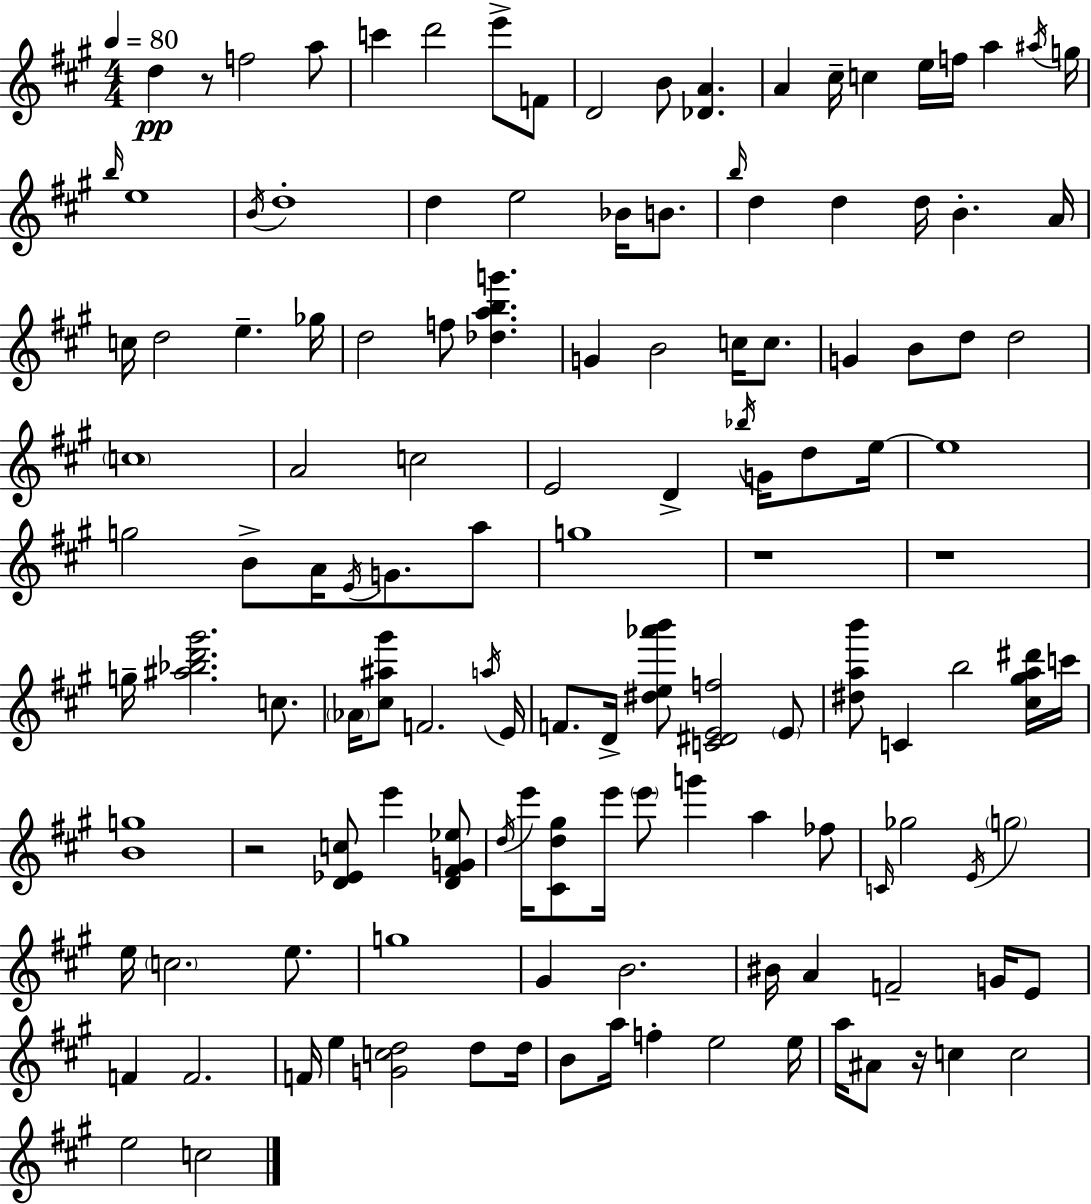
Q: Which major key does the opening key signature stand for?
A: A major